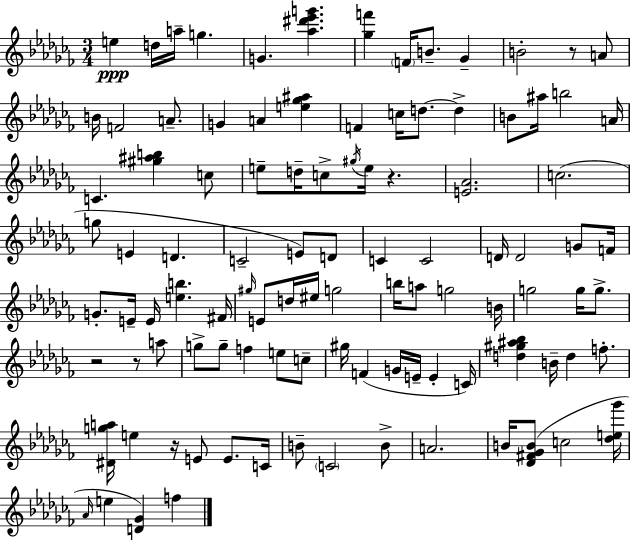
X:1
T:
M:3/4
L:1/8
K:Abm
!ppp!=e2 =d/2 !tenuto!=a/2 =g3 | =G3 [a^d'e'=g']3 | [g=f']2 =F/2 !tenuto!=B3/2 !tenuto!G2 | .=B4 z =A |
=B/2 =F4 !tenuto!=A3/2 | =G2 =A2 [=e_g^a]2 | =F2 =c/2 =d3/2- !accent!=d2 | =B ^a/2 =b4 =A/2 |
=C3 [^g^a=b]2 =c | !tenuto!=e !tenuto!=d/2 !accent!=c {/^g/2} =e/2 z3 | [=EA]6 | (=c6 |
=g =E2 =D3 | !tenuto!=C4 =E) =D | =C2 =C4 | =D/2 =D4 =G =F/2 |
.=G3/2 !tenuto!=E/2 =E/2 [=e=b]3 ^F/2 | {^g/2} =E =d/2 ^e/2 =g4 | =b/2 =a =g4 =B/2 | =g4 =g/2 !accent!=g3/2 |
z4 z =a | !accent!=g !tenuto!=g =f2 =e !tenuto!=c | ^g/2 (=F2 =G/2 !tenuto!=E/2 .=E2 =C/2) | [=d^g^ab]2 !tenuto!=B/2 =d2 .=f3/2 |
[^D=g=a]/2 =e2 z/2 =E =E3/2 =C/2 | !tenuto!=B =C4 !accent!=B | =A6 | =B/2 ([D^FG=B] =c4 [d=eg']/2 |
{A/2} =e2 [=DG]2) =f2 |]